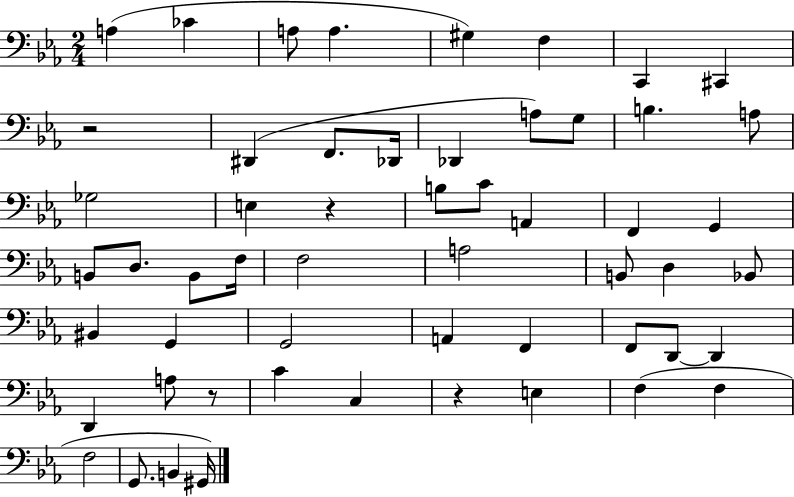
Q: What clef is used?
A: bass